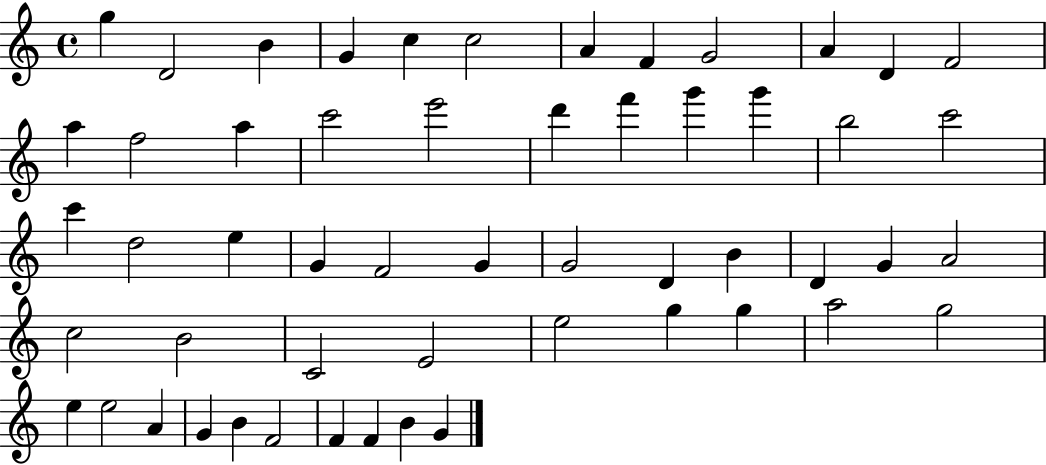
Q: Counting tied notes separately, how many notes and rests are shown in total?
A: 54